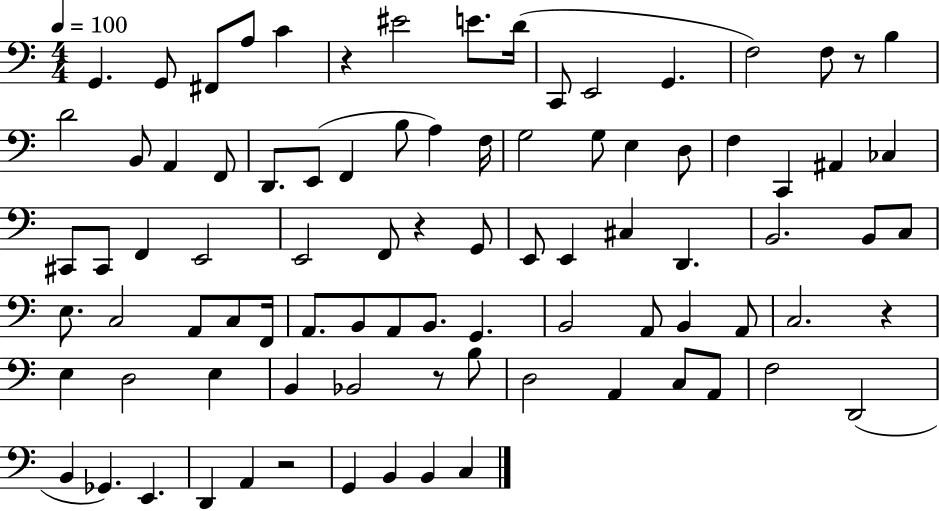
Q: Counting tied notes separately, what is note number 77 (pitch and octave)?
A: D2